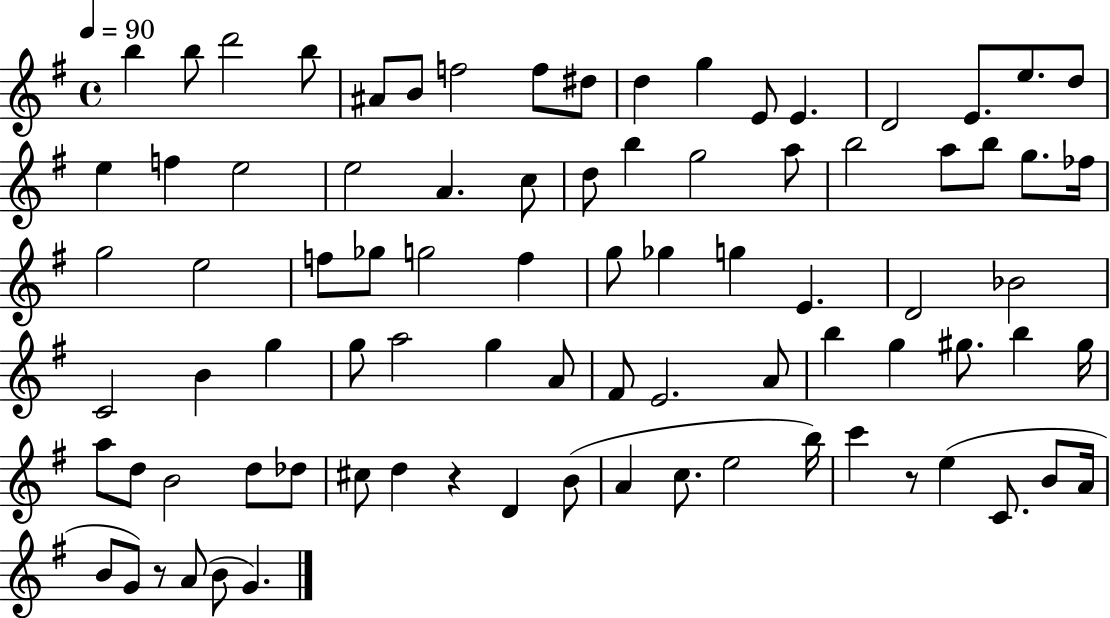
B5/q B5/e D6/h B5/e A#4/e B4/e F5/h F5/e D#5/e D5/q G5/q E4/e E4/q. D4/h E4/e. E5/e. D5/e E5/q F5/q E5/h E5/h A4/q. C5/e D5/e B5/q G5/h A5/e B5/h A5/e B5/e G5/e. Fb5/s G5/h E5/h F5/e Gb5/e G5/h F5/q G5/e Gb5/q G5/q E4/q. D4/h Bb4/h C4/h B4/q G5/q G5/e A5/h G5/q A4/e F#4/e E4/h. A4/e B5/q G5/q G#5/e. B5/q G#5/s A5/e D5/e B4/h D5/e Db5/e C#5/e D5/q R/q D4/q B4/e A4/q C5/e. E5/h B5/s C6/q R/e E5/q C4/e. B4/e A4/s B4/e G4/e R/e A4/e B4/e G4/q.